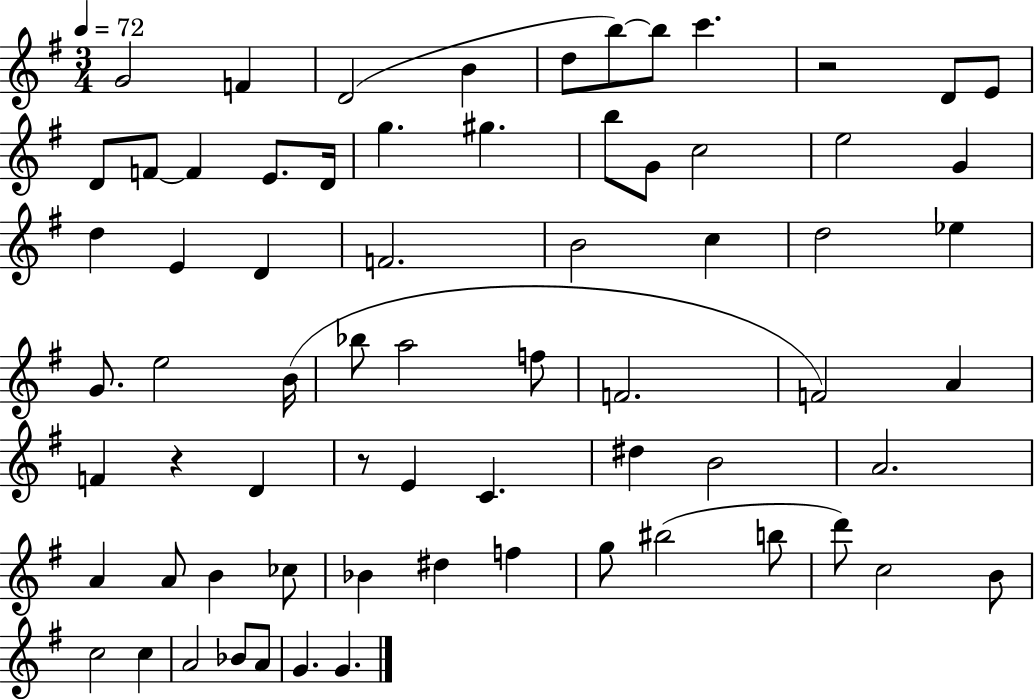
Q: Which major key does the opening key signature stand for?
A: G major